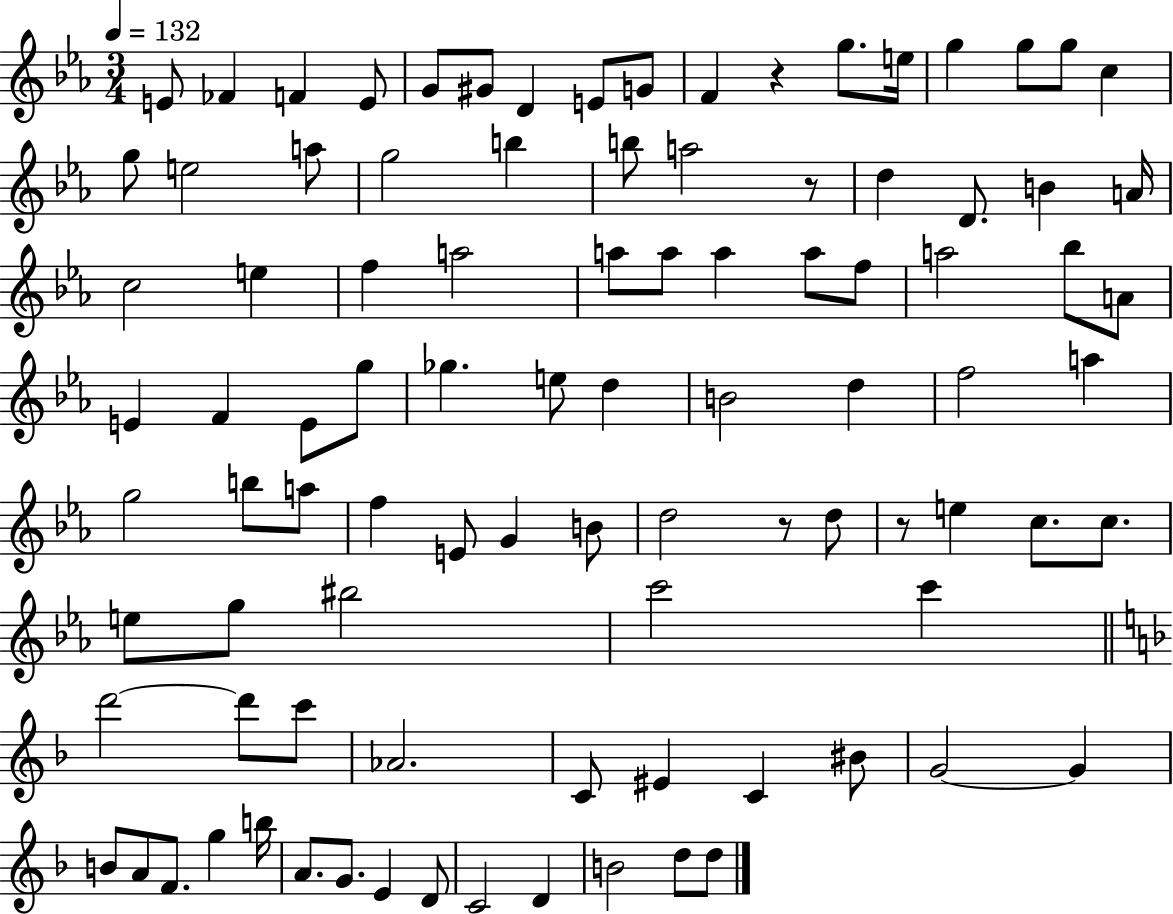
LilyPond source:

{
  \clef treble
  \numericTimeSignature
  \time 3/4
  \key ees \major
  \tempo 4 = 132
  e'8 fes'4 f'4 e'8 | g'8 gis'8 d'4 e'8 g'8 | f'4 r4 g''8. e''16 | g''4 g''8 g''8 c''4 | \break g''8 e''2 a''8 | g''2 b''4 | b''8 a''2 r8 | d''4 d'8. b'4 a'16 | \break c''2 e''4 | f''4 a''2 | a''8 a''8 a''4 a''8 f''8 | a''2 bes''8 a'8 | \break e'4 f'4 e'8 g''8 | ges''4. e''8 d''4 | b'2 d''4 | f''2 a''4 | \break g''2 b''8 a''8 | f''4 e'8 g'4 b'8 | d''2 r8 d''8 | r8 e''4 c''8. c''8. | \break e''8 g''8 bis''2 | c'''2 c'''4 | \bar "||" \break \key d \minor d'''2~ d'''8 c'''8 | aes'2. | c'8 eis'4 c'4 bis'8 | g'2~ g'4 | \break b'8 a'8 f'8. g''4 b''16 | a'8. g'8. e'4 d'8 | c'2 d'4 | b'2 d''8 d''8 | \break \bar "|."
}